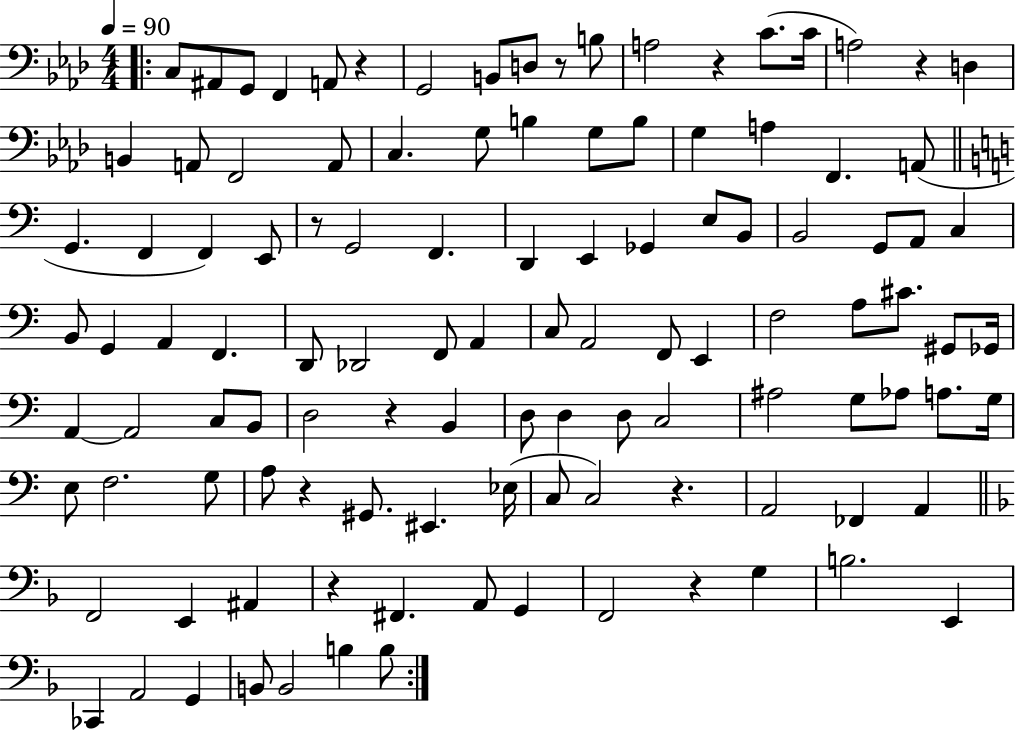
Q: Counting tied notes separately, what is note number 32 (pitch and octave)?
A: G2